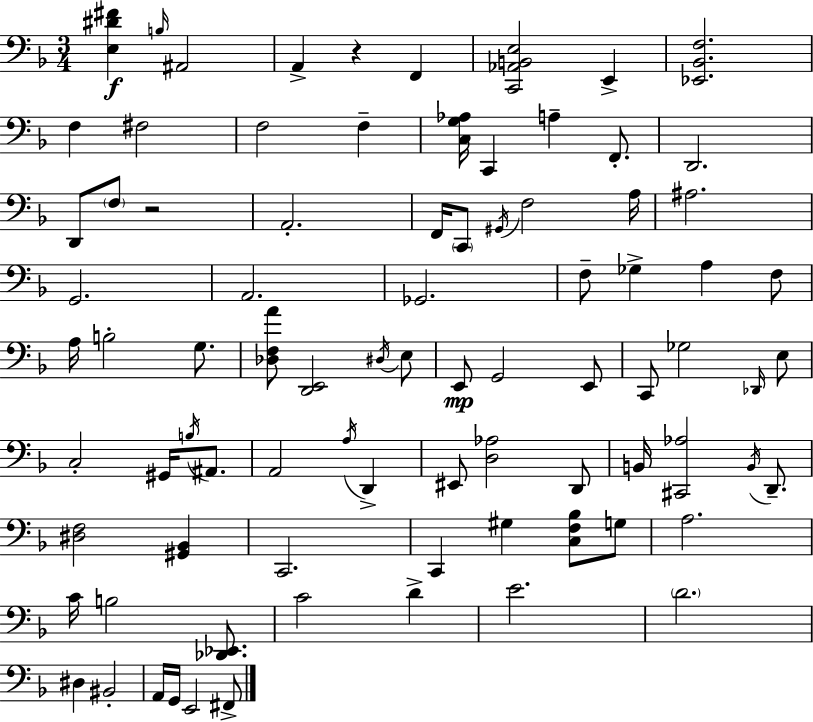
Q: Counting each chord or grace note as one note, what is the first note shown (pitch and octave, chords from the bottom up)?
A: [E3,D#4,F#4]